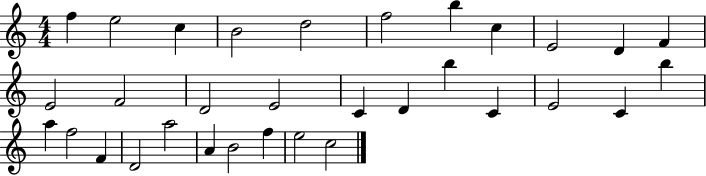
{
  \clef treble
  \numericTimeSignature
  \time 4/4
  \key c \major
  f''4 e''2 c''4 | b'2 d''2 | f''2 b''4 c''4 | e'2 d'4 f'4 | \break e'2 f'2 | d'2 e'2 | c'4 d'4 b''4 c'4 | e'2 c'4 b''4 | \break a''4 f''2 f'4 | d'2 a''2 | a'4 b'2 f''4 | e''2 c''2 | \break \bar "|."
}